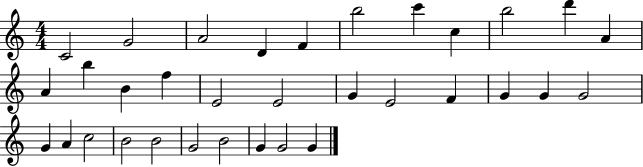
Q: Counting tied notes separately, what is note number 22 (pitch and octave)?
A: G4